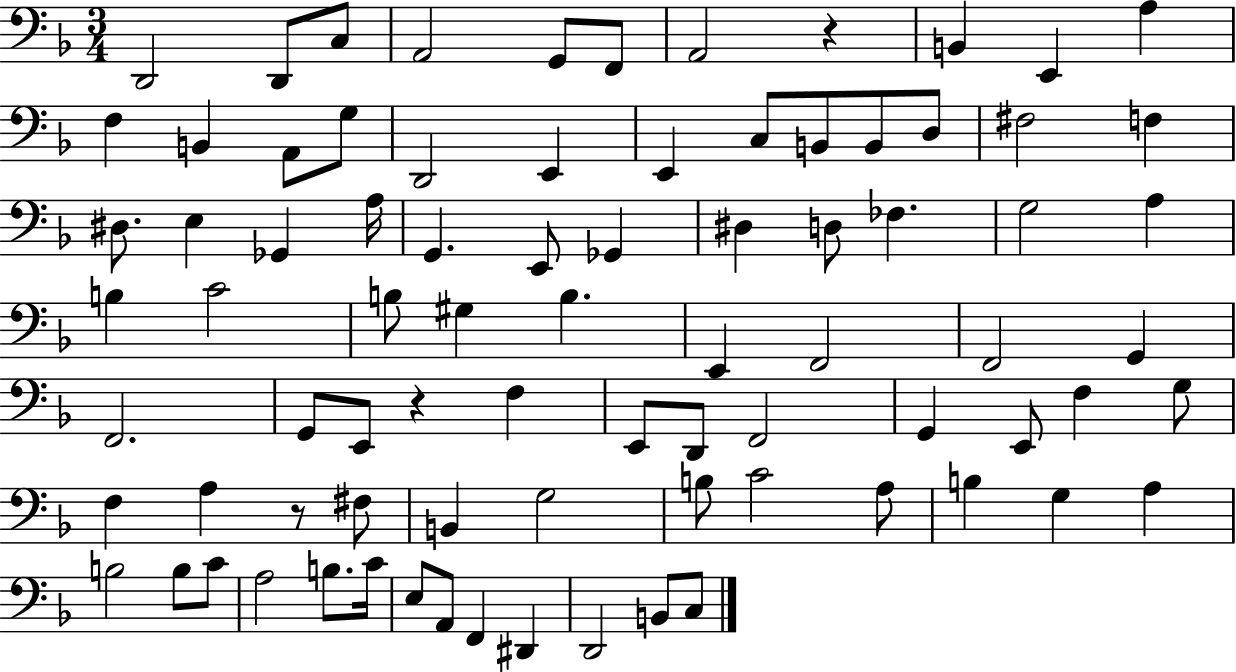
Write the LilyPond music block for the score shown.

{
  \clef bass
  \numericTimeSignature
  \time 3/4
  \key f \major
  d,2 d,8 c8 | a,2 g,8 f,8 | a,2 r4 | b,4 e,4 a4 | \break f4 b,4 a,8 g8 | d,2 e,4 | e,4 c8 b,8 b,8 d8 | fis2 f4 | \break dis8. e4 ges,4 a16 | g,4. e,8 ges,4 | dis4 d8 fes4. | g2 a4 | \break b4 c'2 | b8 gis4 b4. | e,4 f,2 | f,2 g,4 | \break f,2. | g,8 e,8 r4 f4 | e,8 d,8 f,2 | g,4 e,8 f4 g8 | \break f4 a4 r8 fis8 | b,4 g2 | b8 c'2 a8 | b4 g4 a4 | \break b2 b8 c'8 | a2 b8. c'16 | e8 a,8 f,4 dis,4 | d,2 b,8 c8 | \break \bar "|."
}